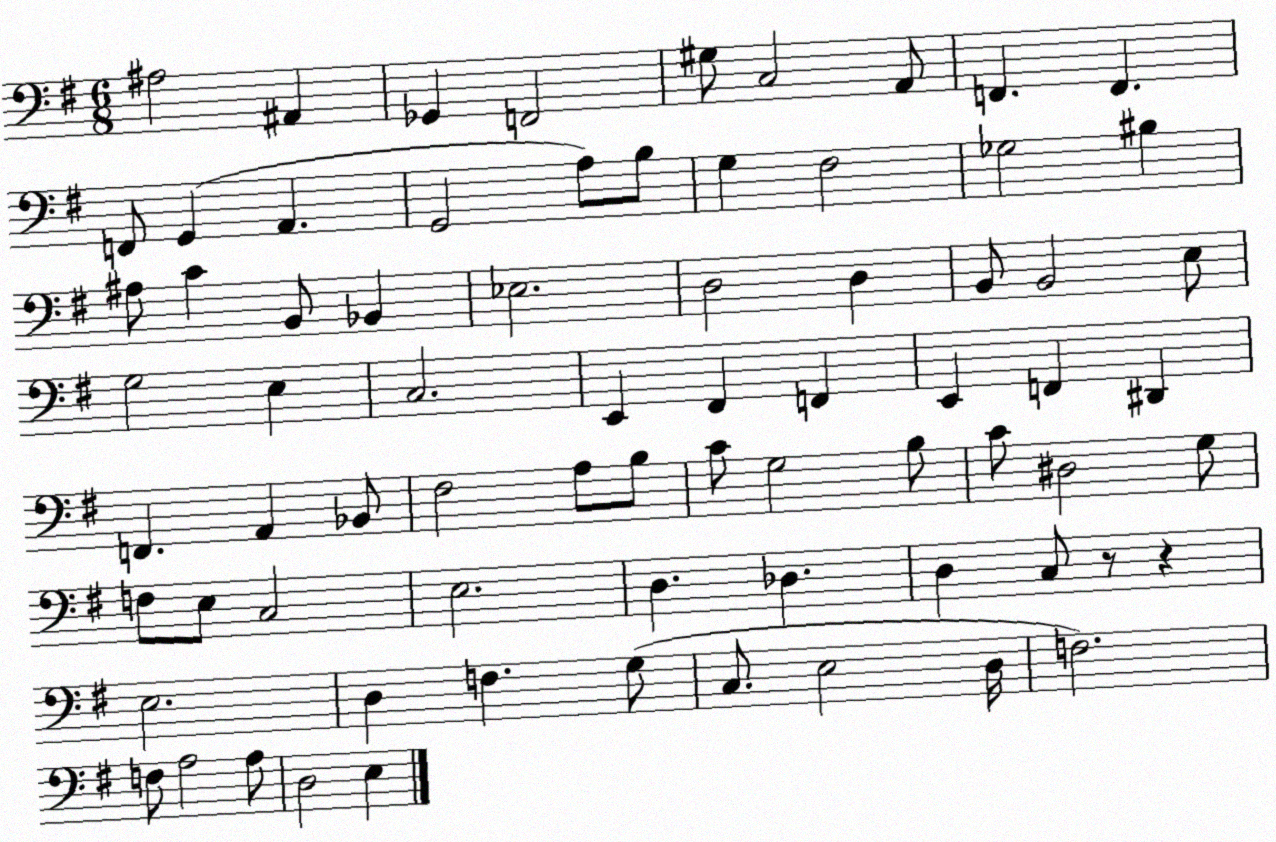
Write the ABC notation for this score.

X:1
T:
M:6/8
L:1/8
K:G clef=bass
^A,4 ^A,,2 | _G,,2 =F,,4 | ^G, C,4 A,, | =F,,3 =F,,3 |
=F,, (G,,2 A,,3 | G,,4 A,) B, | G,2 F,4 | _G,4 ^B,2 |
^A, C2 B,, _B,,2 | _E,6 | D,4 D,2 | B,, B,,4 E, |
G,4 E,2 | C,6 | E,,2 F,,2 =F,,2 | E,,2 =F,,2 ^D,,2 |
=F,,3 A,,2 _B,, | F,4 A, B, | C G,4 B, | C ^D,4 G, |
=F, E, C,4 | E,6 | D,3 _D,3 | D,2 C, z z2 |
E,6 | D,2 =F,3 (G, | C,3/2 E,4 D,/2 | =F,6) |
=F, A,4 A, | D,4 E,2 |]